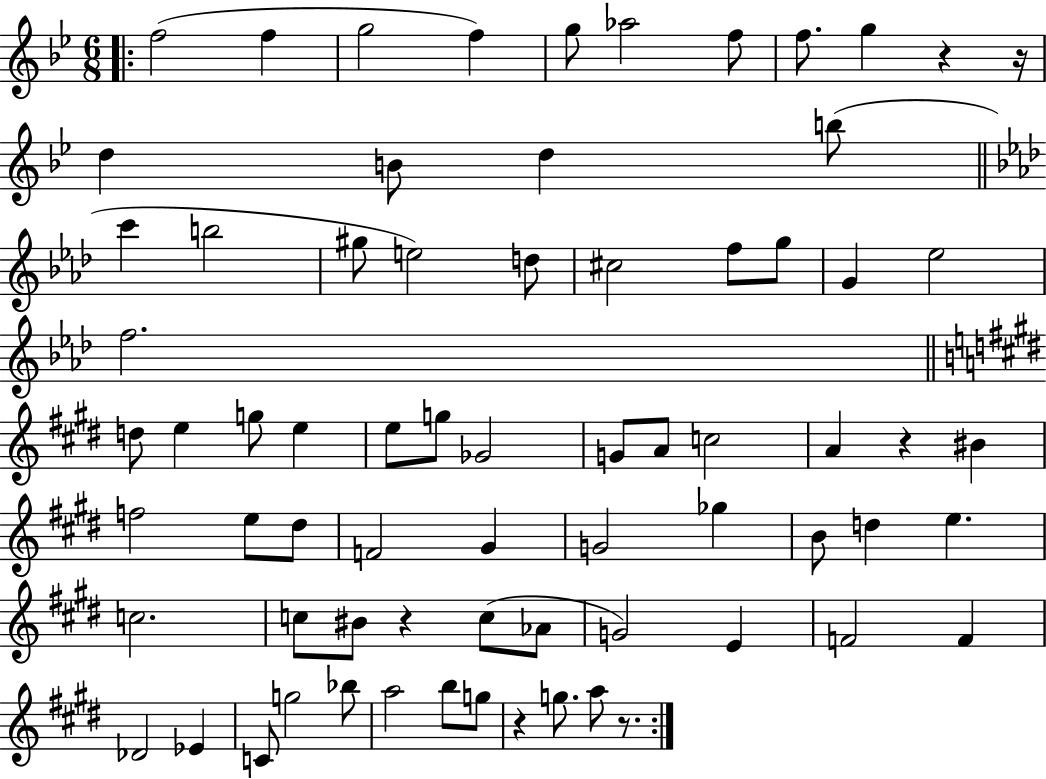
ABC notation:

X:1
T:
M:6/8
L:1/8
K:Bb
|: (f4 f2 | g4 f2) | g _a4 f | f3/2 g2 z2 z/2 |
d2 =B d2 (=b ||
K:Ab
c'2 =b4 | ^g =e4) =d | ^c4 f g | G2 e4 |
f6 ||
K:E
=d e2 =g e2 | e =g _G4 | =G A =c4 | A2 z2 ^B2 |
=f4 e d | =F4 G2 | =G4 _g2 | B =d2 e3 |
=c6 | =c ^B z2 (=c _A | =G4) E2 | =F4 =F2 |
_D4 _E2 | =C =g4 _b | a4 b =g | z2 =g3/2 a z3/2 :|